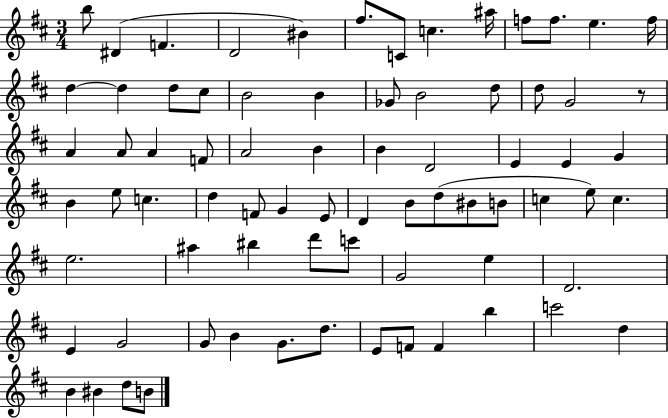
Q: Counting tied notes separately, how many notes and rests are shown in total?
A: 75